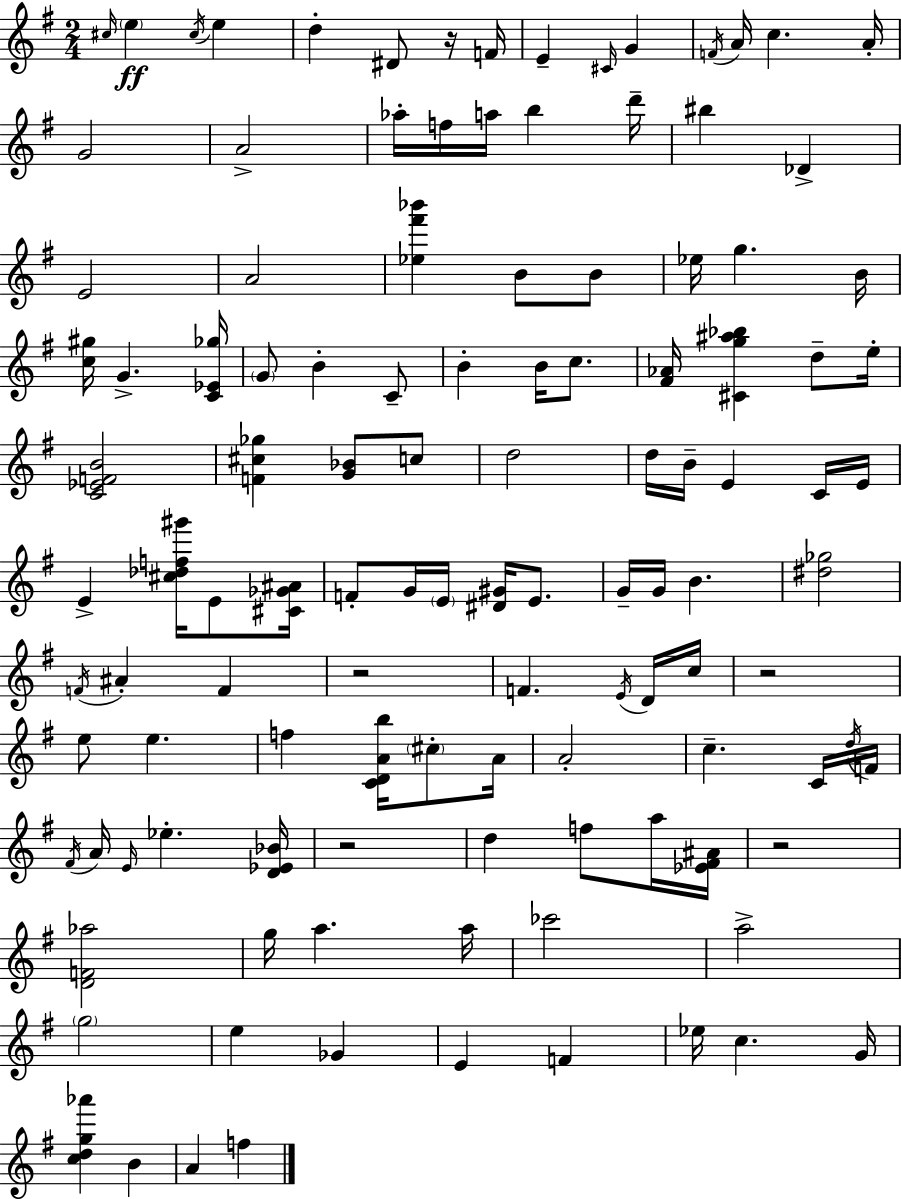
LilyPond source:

{
  \clef treble
  \numericTimeSignature
  \time 2/4
  \key g \major
  \grace { cis''16 }\ff \parenthesize e''4 \acciaccatura { cis''16 } e''4 | d''4-. dis'8 r16 f'16 | e'4-- \grace { cis'16 } g'4 | \acciaccatura { f'16 } a'16 c''4. a'16-. | \break g'2 | a'2-> | aes''16-. f''16 a''16 b''4 d'''16-- | bis''4 des'4-> | \break e'2 | a'2 | <ees'' fis''' bes'''>4 b'8 b'8 | ees''16 g''4. b'16 | \break <c'' gis''>16 g'4.-> <c' ees' ges''>16 | \parenthesize g'8 b'4-. c'8-- | b'4-. b'16 c''8. | <fis' aes'>16 <cis' g'' ais'' bes''>4 d''8-- e''16-. | \break <c' ees' f' b'>2 | <f' cis'' ges''>4 <g' bes'>8 c''8 | d''2 | d''16 b'16-- e'4 c'16 e'16 | \break e'4-> <cis'' des'' f'' gis'''>16 e'8 <cis' ges' ais'>16 | f'8-. g'16 \parenthesize e'16 <dis' gis'>16 e'8. | g'16-- g'16 b'4. | <dis'' ges''>2 | \break \acciaccatura { f'16 } ais'4-. f'4 | r2 | f'4. \acciaccatura { e'16 } d'16 c''16 | r2 | \break e''8 e''4. | f''4 <c' d' a' b''>16 \parenthesize cis''8-. a'16 | a'2-. | c''4.-- c'16 \acciaccatura { d''16 } f'16 | \break \acciaccatura { fis'16 } a'16 \grace { e'16 } ees''4.-. <d' ees' bes'>16 | r2 | d''4 f''8 a''16 <ees' fis' ais'>16 | r2 | \break <d' f' aes''>2 | g''16 a''4. a''16 | ces'''2 | a''2-> | \break \parenthesize g''2 | e''4 ges'4 | e'4 f'4 | ees''16 c''4. g'16 | \break <c'' d'' g'' aes'''>4 b'4 | a'4 f''4 | \bar "|."
}